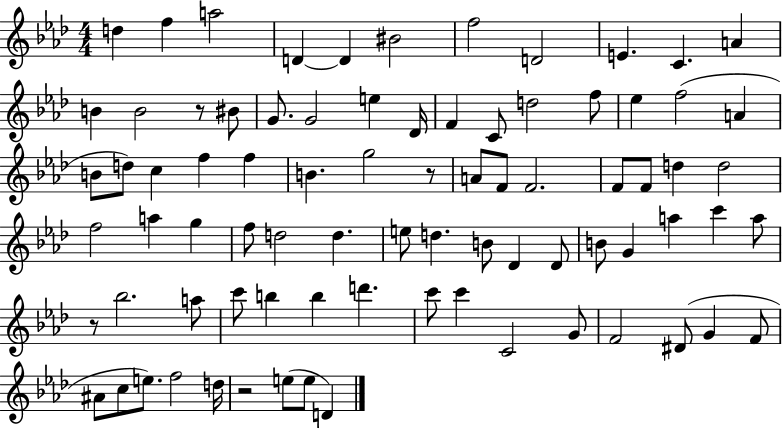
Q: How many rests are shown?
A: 4